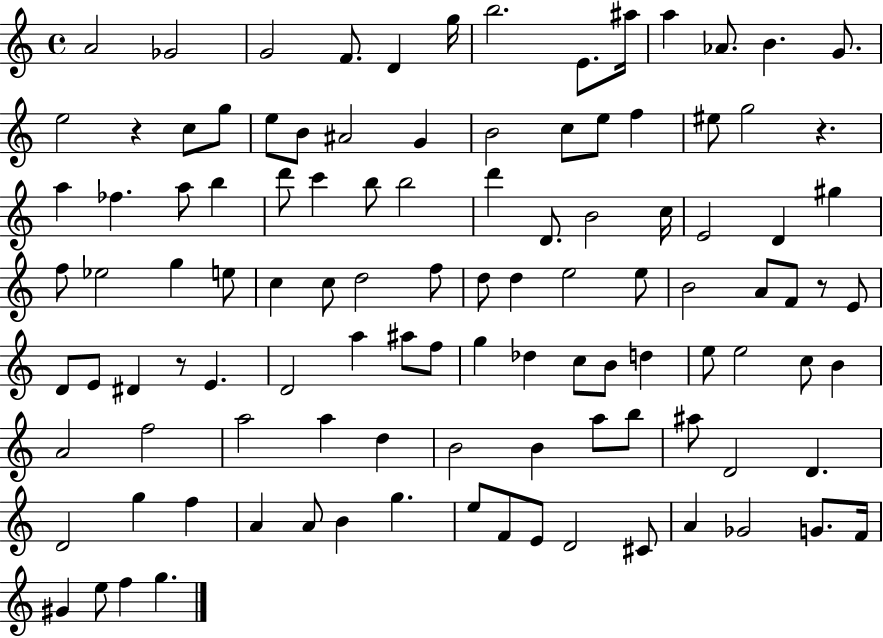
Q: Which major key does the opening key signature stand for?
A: C major